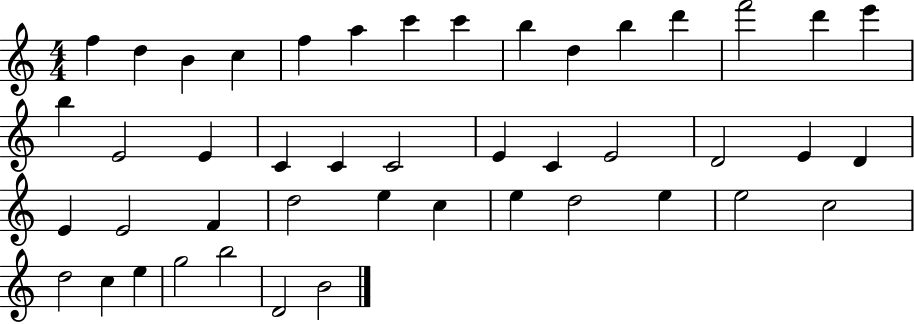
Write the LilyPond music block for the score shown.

{
  \clef treble
  \numericTimeSignature
  \time 4/4
  \key c \major
  f''4 d''4 b'4 c''4 | f''4 a''4 c'''4 c'''4 | b''4 d''4 b''4 d'''4 | f'''2 d'''4 e'''4 | \break b''4 e'2 e'4 | c'4 c'4 c'2 | e'4 c'4 e'2 | d'2 e'4 d'4 | \break e'4 e'2 f'4 | d''2 e''4 c''4 | e''4 d''2 e''4 | e''2 c''2 | \break d''2 c''4 e''4 | g''2 b''2 | d'2 b'2 | \bar "|."
}